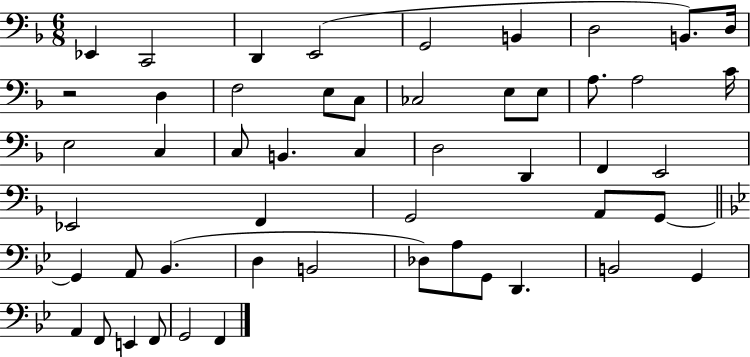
X:1
T:
M:6/8
L:1/8
K:F clef=bass
_E,,2 C,,4 | D,,2 (E,,4 | G,,4 =B,,2 | D,4 =B,,3/2) D,/2 |
z4 D,2 | F,4 E, C, | _C,4 E, E, | A,3/2 A,4 C/2 |
E,4 C,2 | C, =B,,3 C,2 | D,4 D,,2 | F,,2 E,,4 |
_E,,4 F,,2 | G,,4 A,, G,,- ||
K:Gm clef=bass
G,,2 A,, (B,,3 | D,2 =B,,4 | _D,) A, G,, =D,,3 | =B,,4 G,,2 |
A,,2 F,, =E,,2 F,, | G,,4 F,,2 |]